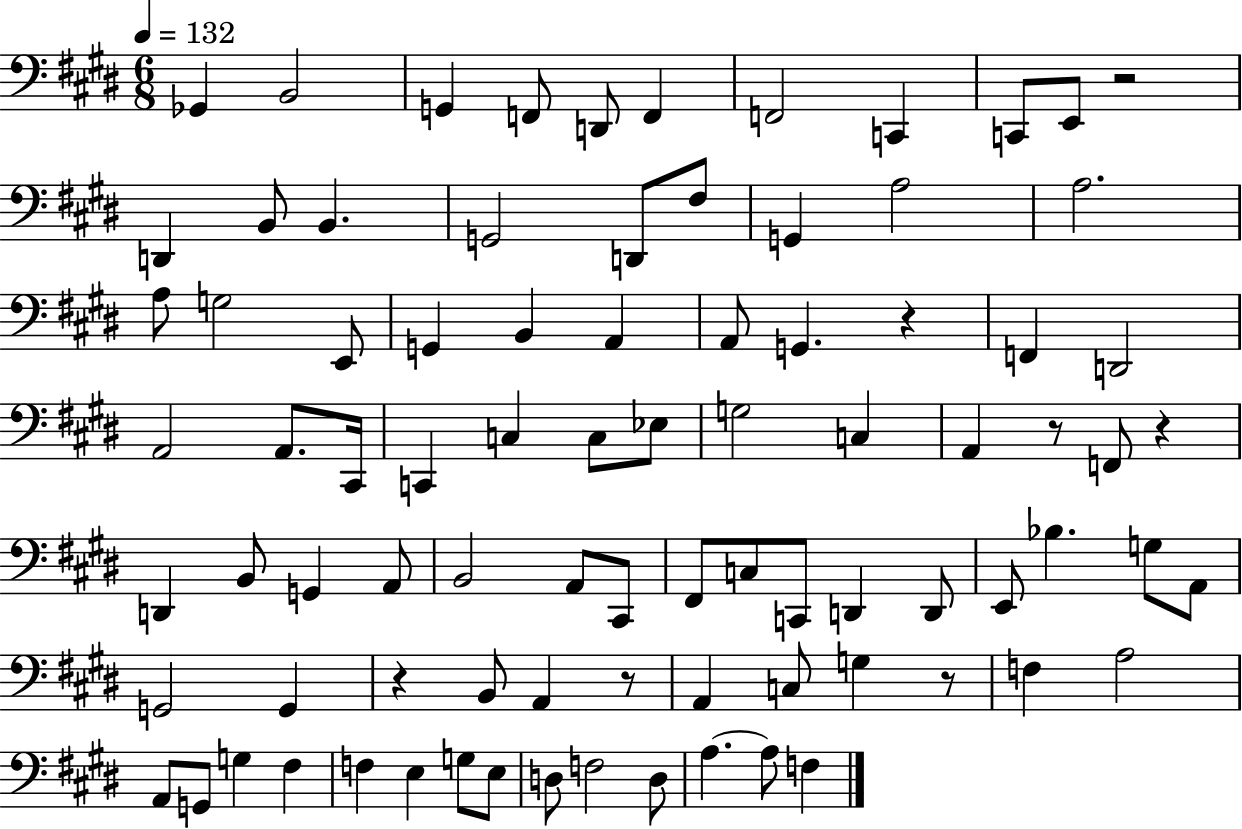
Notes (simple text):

Gb2/q B2/h G2/q F2/e D2/e F2/q F2/h C2/q C2/e E2/e R/h D2/q B2/e B2/q. G2/h D2/e F#3/e G2/q A3/h A3/h. A3/e G3/h E2/e G2/q B2/q A2/q A2/e G2/q. R/q F2/q D2/h A2/h A2/e. C#2/s C2/q C3/q C3/e Eb3/e G3/h C3/q A2/q R/e F2/e R/q D2/q B2/e G2/q A2/e B2/h A2/e C#2/e F#2/e C3/e C2/e D2/q D2/e E2/e Bb3/q. G3/e A2/e G2/h G2/q R/q B2/e A2/q R/e A2/q C3/e G3/q R/e F3/q A3/h A2/e G2/e G3/q F#3/q F3/q E3/q G3/e E3/e D3/e F3/h D3/e A3/q. A3/e F3/q